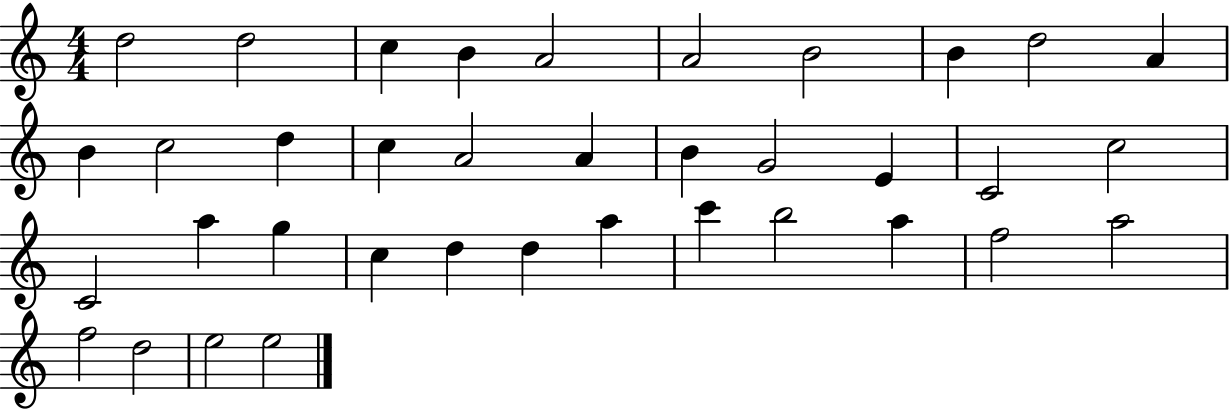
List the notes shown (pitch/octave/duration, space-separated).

D5/h D5/h C5/q B4/q A4/h A4/h B4/h B4/q D5/h A4/q B4/q C5/h D5/q C5/q A4/h A4/q B4/q G4/h E4/q C4/h C5/h C4/h A5/q G5/q C5/q D5/q D5/q A5/q C6/q B5/h A5/q F5/h A5/h F5/h D5/h E5/h E5/h